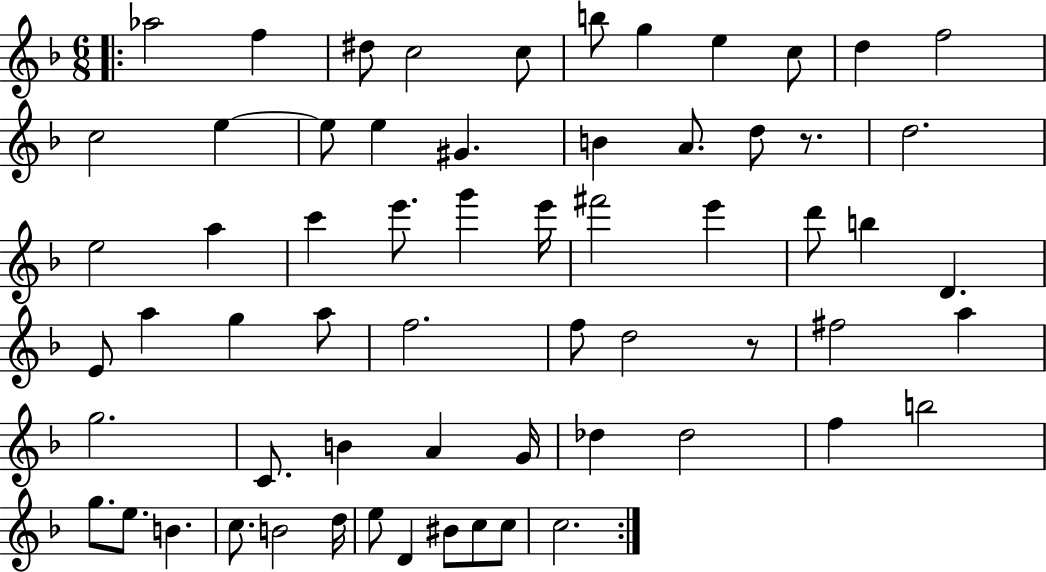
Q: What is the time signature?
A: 6/8